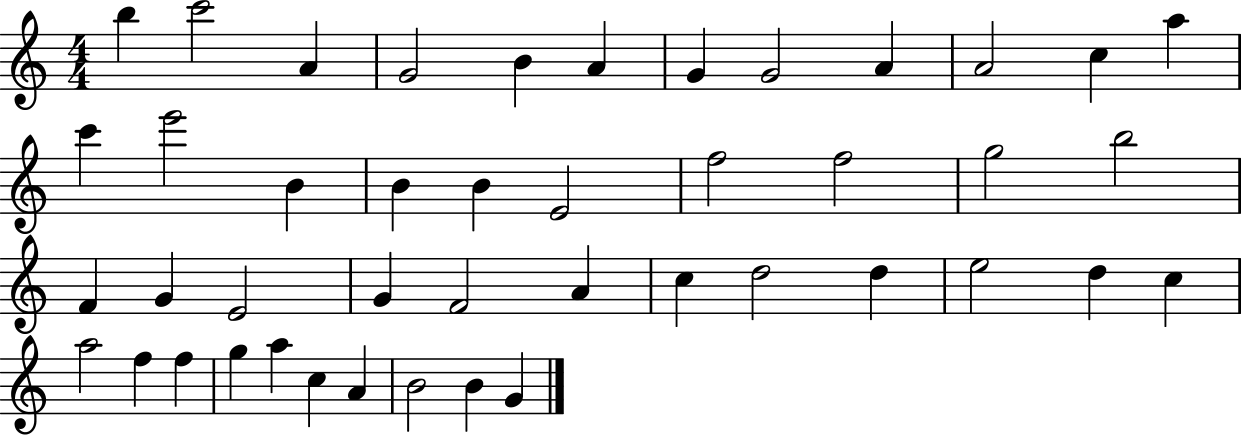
{
  \clef treble
  \numericTimeSignature
  \time 4/4
  \key c \major
  b''4 c'''2 a'4 | g'2 b'4 a'4 | g'4 g'2 a'4 | a'2 c''4 a''4 | \break c'''4 e'''2 b'4 | b'4 b'4 e'2 | f''2 f''2 | g''2 b''2 | \break f'4 g'4 e'2 | g'4 f'2 a'4 | c''4 d''2 d''4 | e''2 d''4 c''4 | \break a''2 f''4 f''4 | g''4 a''4 c''4 a'4 | b'2 b'4 g'4 | \bar "|."
}